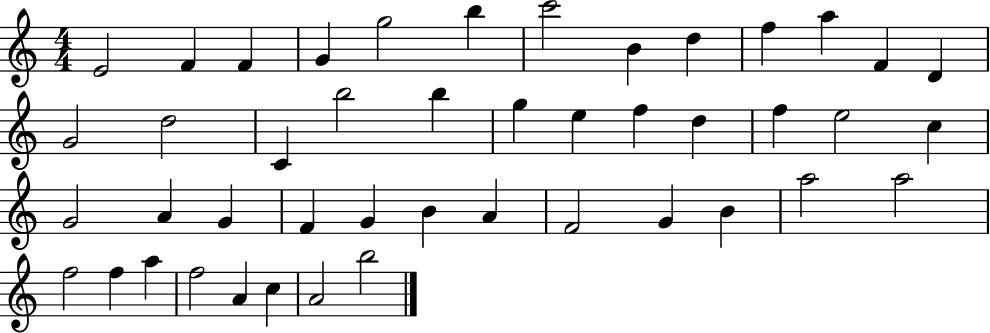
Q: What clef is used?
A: treble